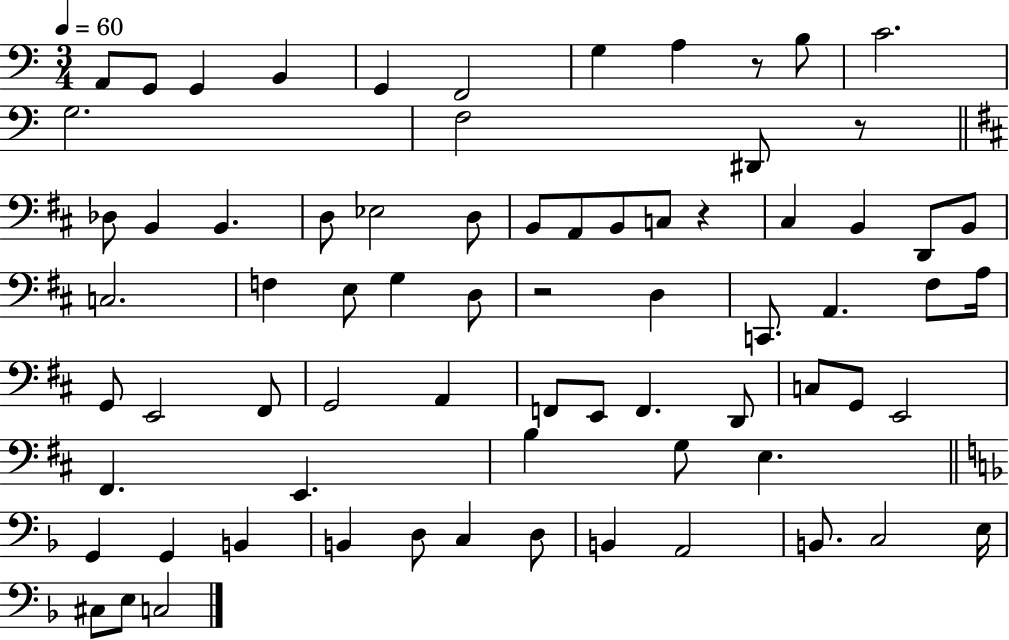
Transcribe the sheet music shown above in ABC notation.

X:1
T:
M:3/4
L:1/8
Q:1/4=60
K:C clef=bass
A,, G,, G,,2 B,,2 | G,,2 F,,4 | G,2 A,2 z B, | C6 |
G,6 | F,4 ^D,, z ||
K:D clef=bass
_D, B,,2 B,,3 | D, _E,4 D, | B,, A,, B,, =C, z2 | C,2 B,,2 D,, B,, |
=C,6 | =F,2 E, G,2 D, | z4 D,2 | =C,,3/2 A,,3 F, A,/2 |
G,, E,,4 F,, | G,,4 A,,2 | =F,, E,, =F,,3 D,, | =C, G,, E,,4 |
F,,3 E,,3 | B,2 G, E,3 ||
K:F clef=bass
G,,2 G,,2 =B,,2 | =B,,2 D, C,2 D, | =B,,2 A,,4 | =B,,3/2 C,4 E,/2 |
^C, E, =C,4 |]